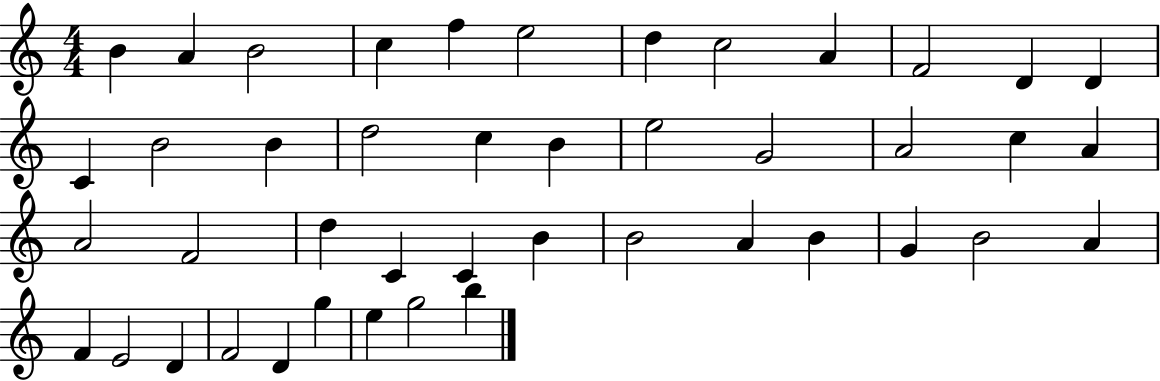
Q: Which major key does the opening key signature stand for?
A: C major